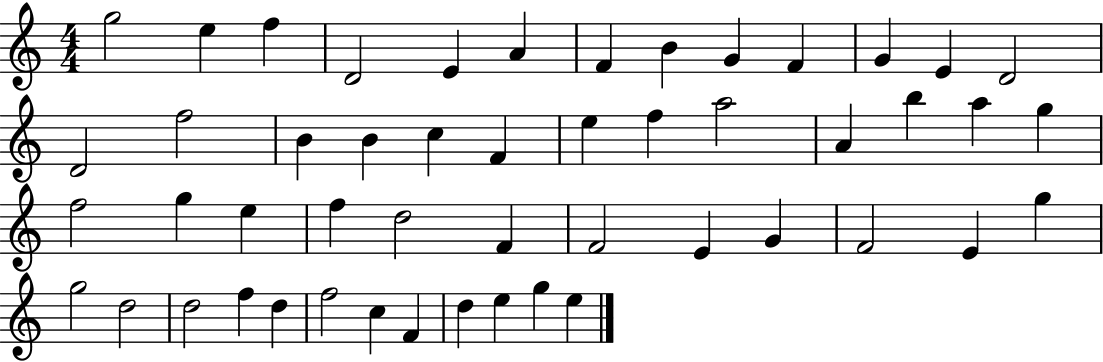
G5/h E5/q F5/q D4/h E4/q A4/q F4/q B4/q G4/q F4/q G4/q E4/q D4/h D4/h F5/h B4/q B4/q C5/q F4/q E5/q F5/q A5/h A4/q B5/q A5/q G5/q F5/h G5/q E5/q F5/q D5/h F4/q F4/h E4/q G4/q F4/h E4/q G5/q G5/h D5/h D5/h F5/q D5/q F5/h C5/q F4/q D5/q E5/q G5/q E5/q